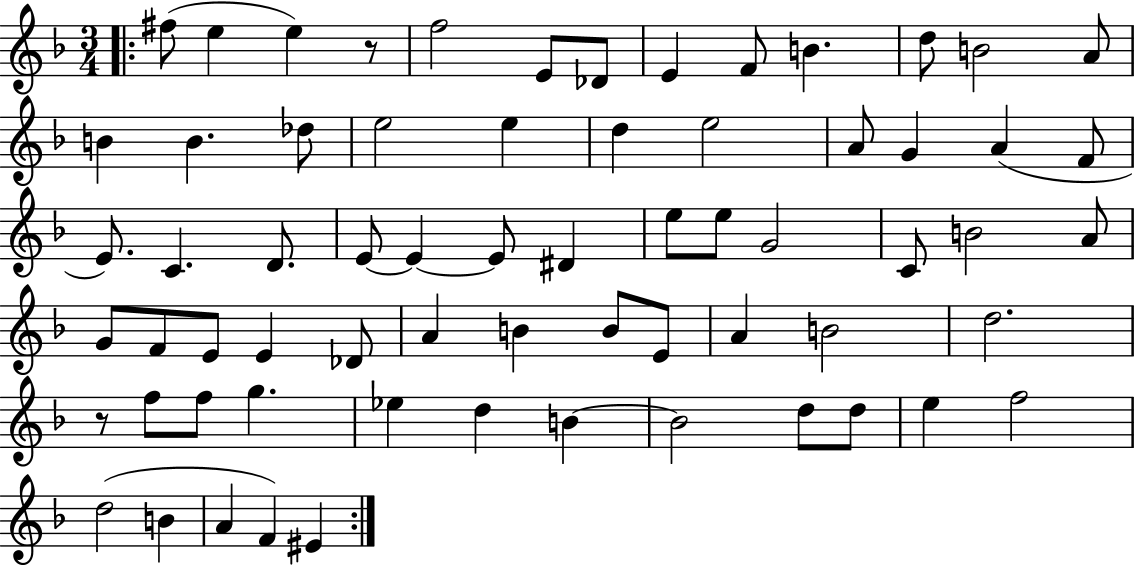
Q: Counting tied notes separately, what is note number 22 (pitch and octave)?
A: A4